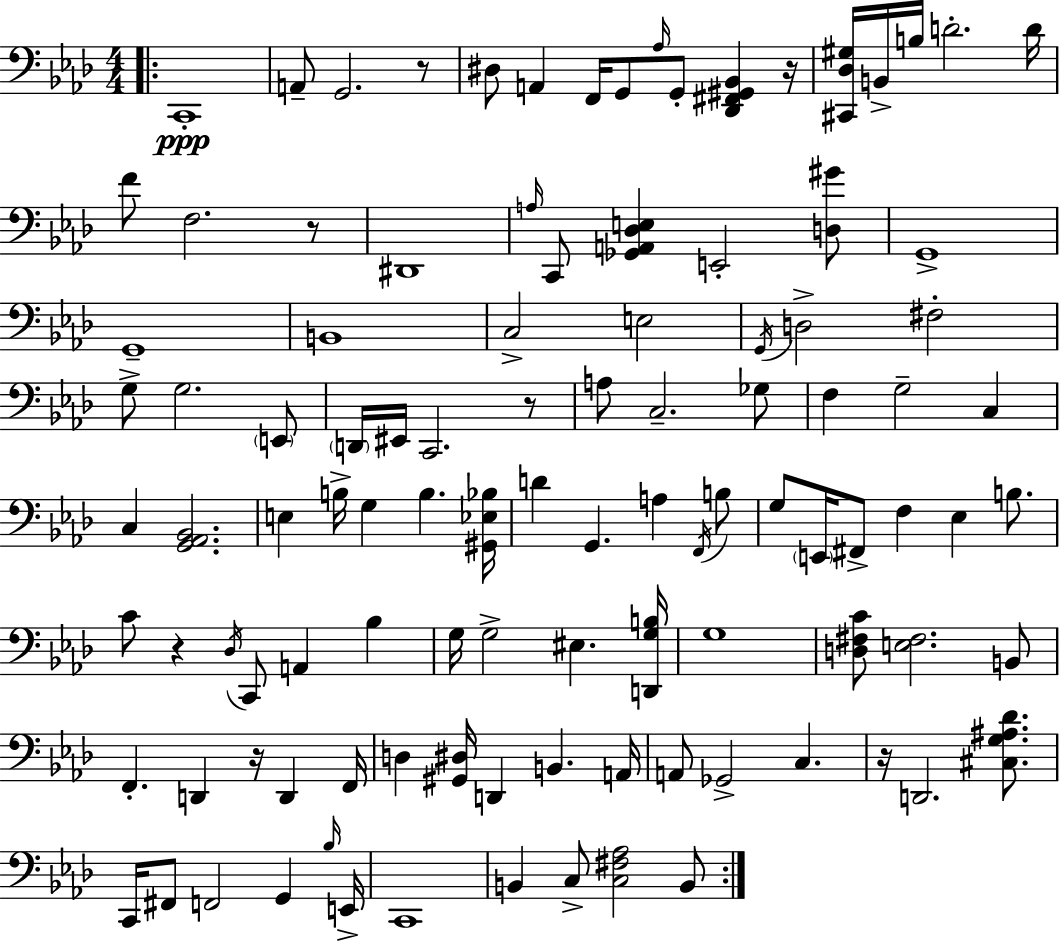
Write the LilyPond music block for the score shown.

{
  \clef bass
  \numericTimeSignature
  \time 4/4
  \key aes \major
  \repeat volta 2 { \bar ".|:" c,1-.\ppp | a,8-- g,2. r8 | dis8 a,4 f,16 g,8 \grace { aes16 } g,8-. <des, fis, gis, bes,>4 r16 | <cis, des gis>16 b,16-> b16 d'2.-. d'16 | \break f'8 f2. r8 | dis,1 | \grace { a16 } c,8 <ges, a, des e>4 e,2-. <d gis'>8 | g,1-> | \break g,1-- | b,1 | c2-> e2 | \acciaccatura { g,16 } d2-> fis2-. | \break g8-> g2. \parenthesize e,8 | \parenthesize d,16 eis,16 c,2. r8 | a8 c2.-- ges8 | f4 g2-- c4 | \break c4 <g, aes, bes,>2. | e4 b16-> g4 b4. <gis, ees bes>16 | d'4 g,4. a4 \acciaccatura { f,16 } b8 | g8 \parenthesize e,16 fis,8-> f4 ees4 b8. | \break c'8 r4 \acciaccatura { des16 } c,8 a,4 bes4 | g16 g2-> eis4. <d, g b>16 | g1 | <d fis c'>8 <e fis>2. b,8 | \break f,4.-. d,4 r16 d,4 f,16 | d4 <gis, dis>16 d,4 b,4. a,16 | a,8 ges,2-> c4. | r16 d,2. <cis g ais des'>8. | \break c,16 fis,8 f,2 g,4 \grace { bes16 } e,16-> | c,1 | b,4 c8-> <c fis aes>2 b,8 | }
}